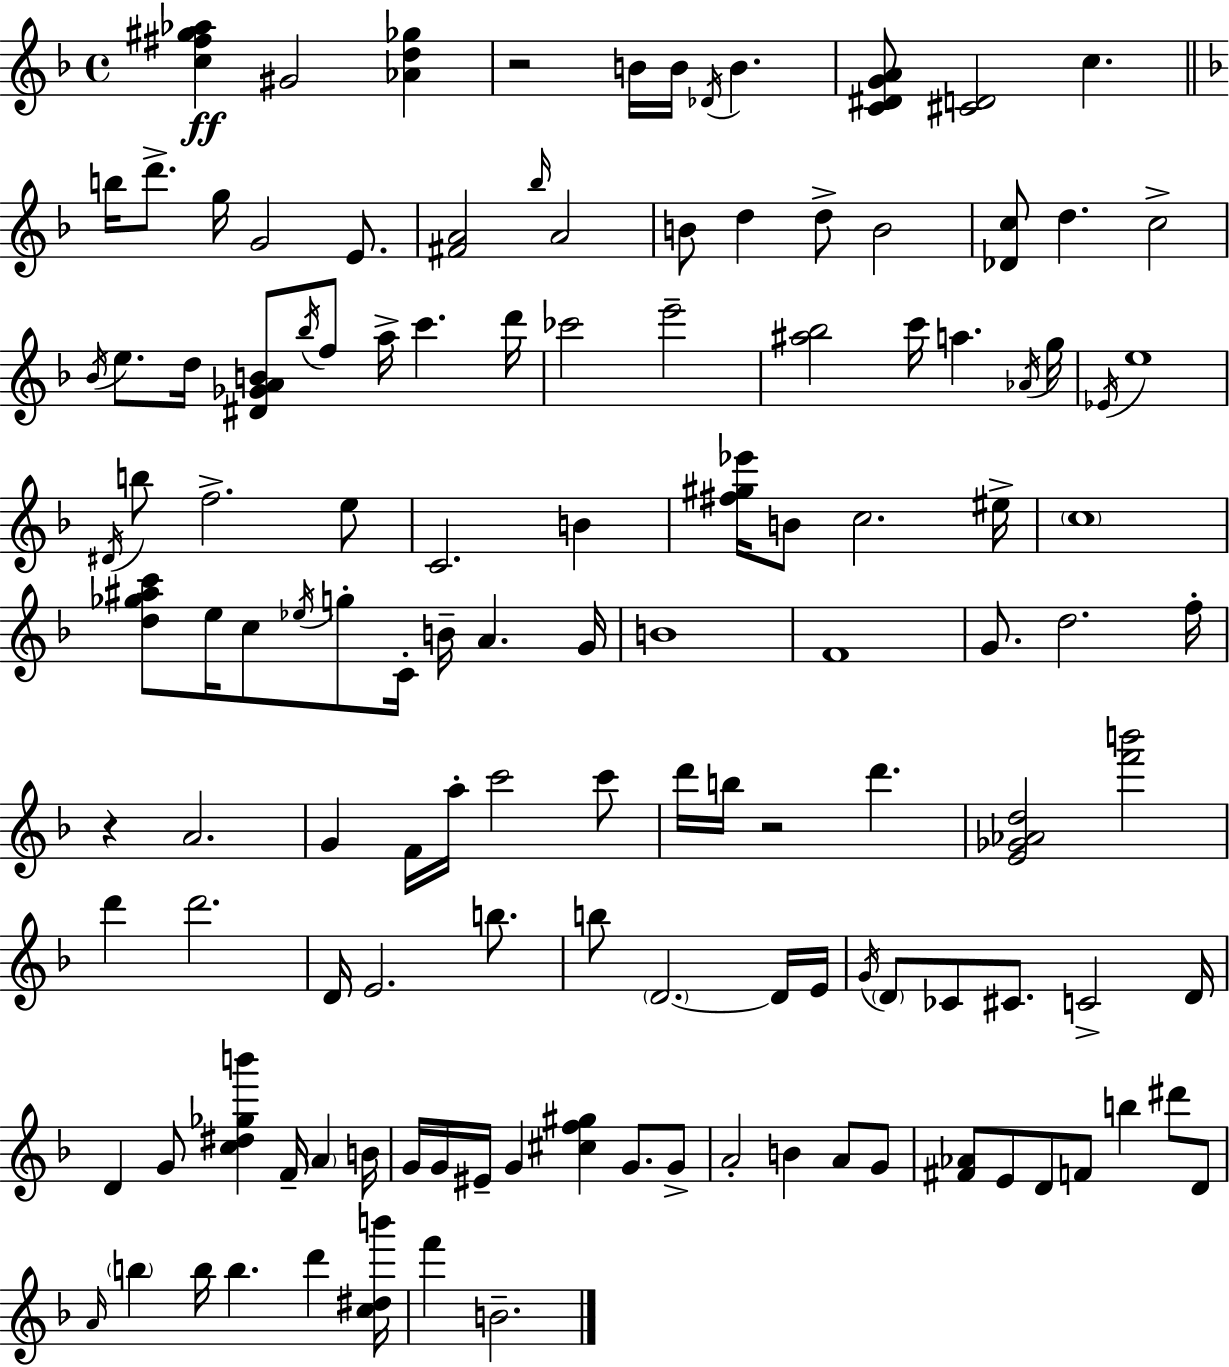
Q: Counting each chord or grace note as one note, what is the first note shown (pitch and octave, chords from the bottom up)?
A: [C5,F#5,G#5,Ab5]